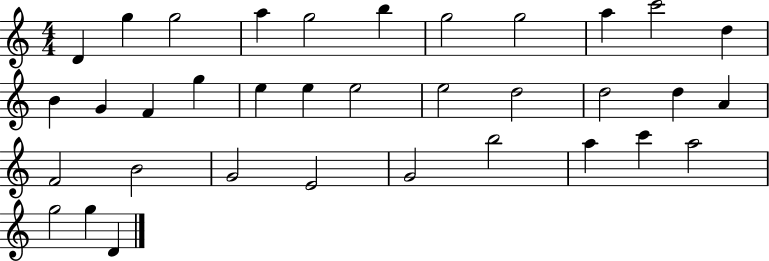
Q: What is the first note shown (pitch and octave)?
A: D4